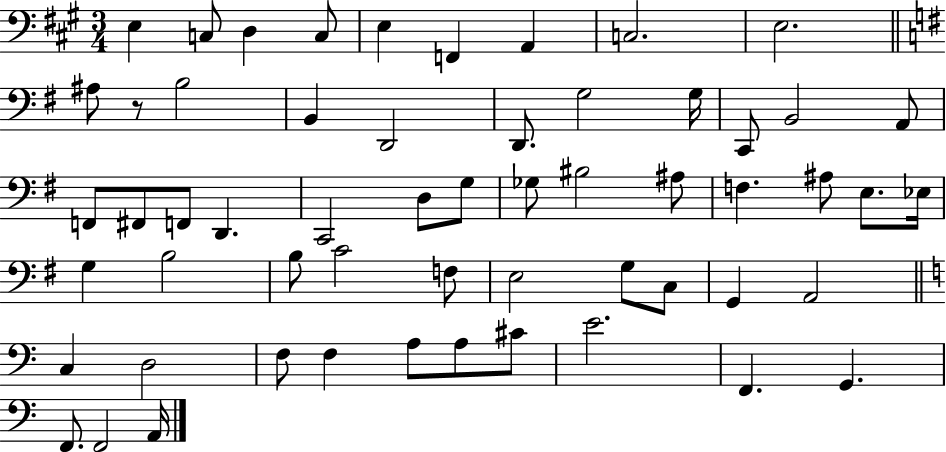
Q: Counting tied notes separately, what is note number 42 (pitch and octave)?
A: G2